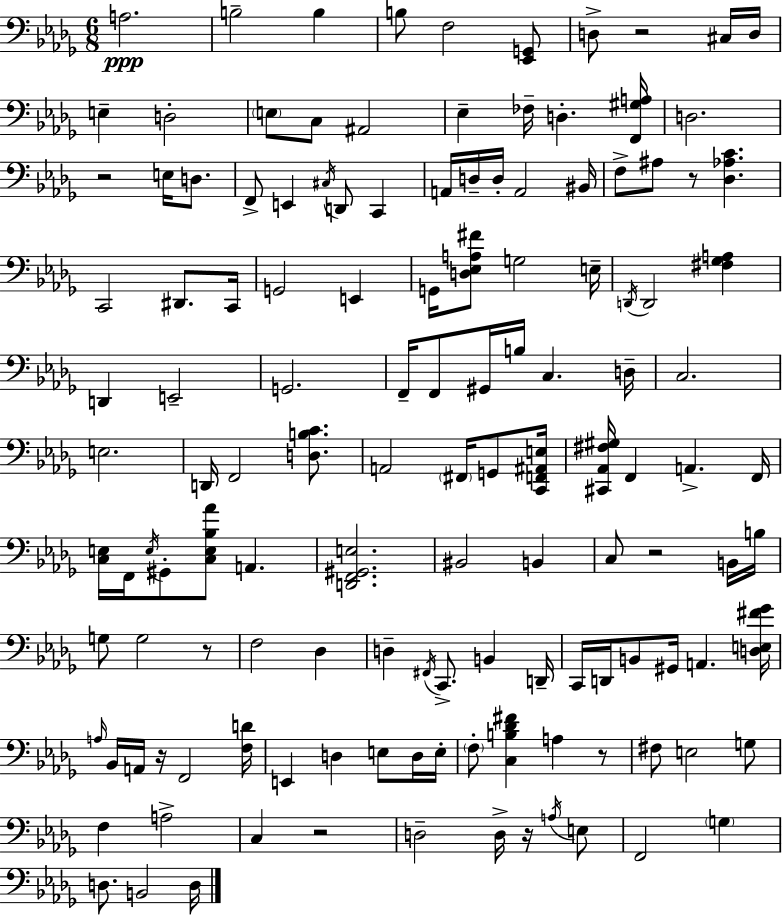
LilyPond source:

{
  \clef bass
  \numericTimeSignature
  \time 6/8
  \key bes \minor
  a2.\ppp | b2-- b4 | b8 f2 <ees, g,>8 | d8-> r2 cis16 d16 | \break e4-- d2-. | \parenthesize e8 c8 ais,2 | ees4-- fes16-- d4.-. <f, gis a>16 | d2. | \break r2 e16 d8. | f,8-> e,4 \acciaccatura { cis16 } d,8 c,4 | a,16 d16-- d16-. a,2 bis,16 | f8-> ais8 r8 <des aes c'>4. | \break c,2 dis,8. c,16 | g,2 e,4 | g,16 <d ees a fis'>8 g2 e16-- | \acciaccatura { d,16 } d,2 <fis ges a>4 | \break d,4 e,2-- | g,2. | f,16-- f,8 gis,16 b16 c4. d16-- | c2. | \break e2. | d,16 f,2 <d b c'>8. | a,2 \parenthesize fis,16 g,8 <c, f, ais, e>16 | <cis, aes, fis gis>16 f,4 a,4.-> f,16 | \break <c e>16 f,16 \acciaccatura { e16 } gis,8-. <c e bes aes'>8 a,4. | <d, f, gis, e>2. | bis,2 b,4 | c8 r2 b,16 b16 | \break g8 g2 r8 | f2 des4 | d4-- \acciaccatura { fis,16 } c,8.-> b,4 d,16-- | c,16 d,16 b,8 gis,16 a,4. <d e fis' ges'>16 | \break \grace { a16 } bes,16 a,16 r16 f,2 <f d'>16 | e,4 d4 e8 d16 e16-. | \parenthesize f8-. <c b des' fis'>4 a4 r8 | fis8 e2 g8 | \break f4 a2-> | c4 r2 | d2-- d16-> r16 \acciaccatura { a16 } e8 | f,2 \parenthesize g4 | \break d8. b,2 d16 | \bar "|."
}